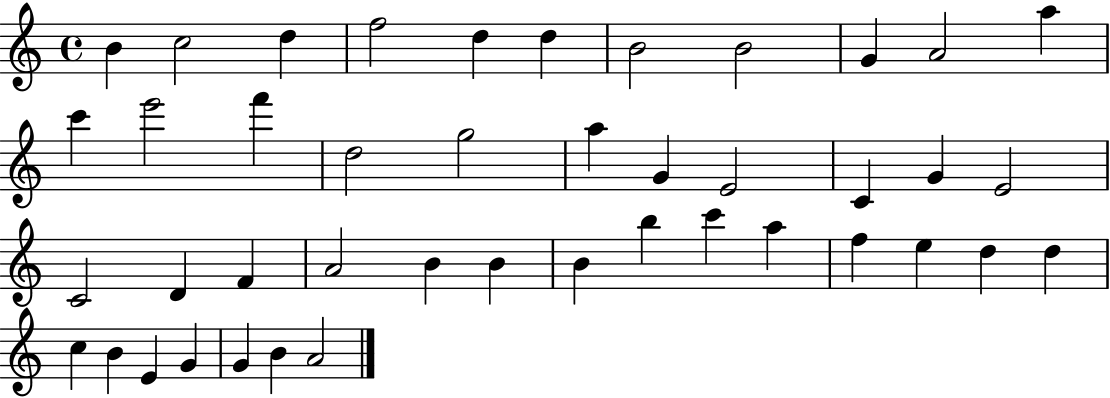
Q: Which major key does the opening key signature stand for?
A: C major